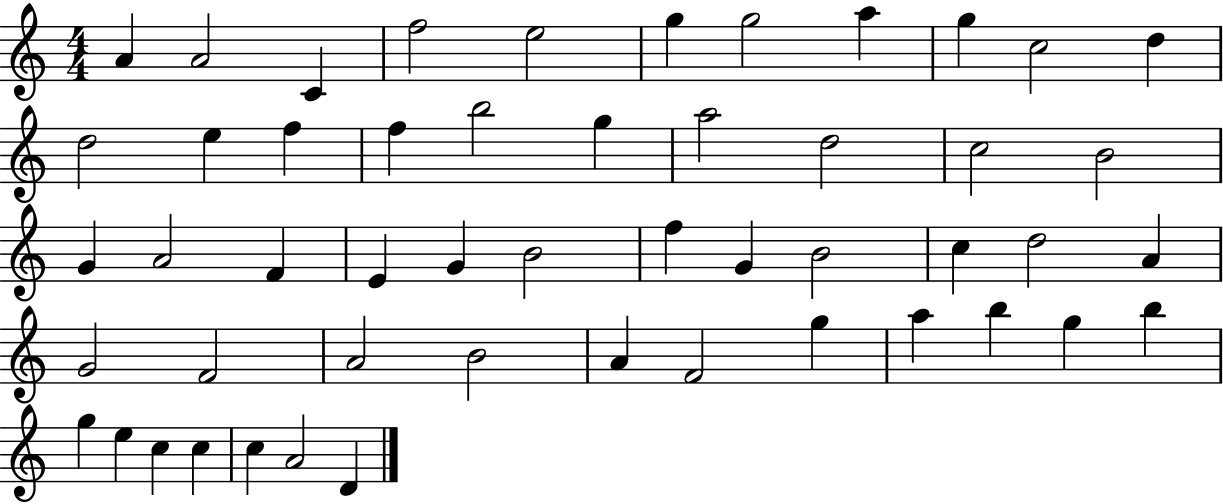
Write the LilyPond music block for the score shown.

{
  \clef treble
  \numericTimeSignature
  \time 4/4
  \key c \major
  a'4 a'2 c'4 | f''2 e''2 | g''4 g''2 a''4 | g''4 c''2 d''4 | \break d''2 e''4 f''4 | f''4 b''2 g''4 | a''2 d''2 | c''2 b'2 | \break g'4 a'2 f'4 | e'4 g'4 b'2 | f''4 g'4 b'2 | c''4 d''2 a'4 | \break g'2 f'2 | a'2 b'2 | a'4 f'2 g''4 | a''4 b''4 g''4 b''4 | \break g''4 e''4 c''4 c''4 | c''4 a'2 d'4 | \bar "|."
}